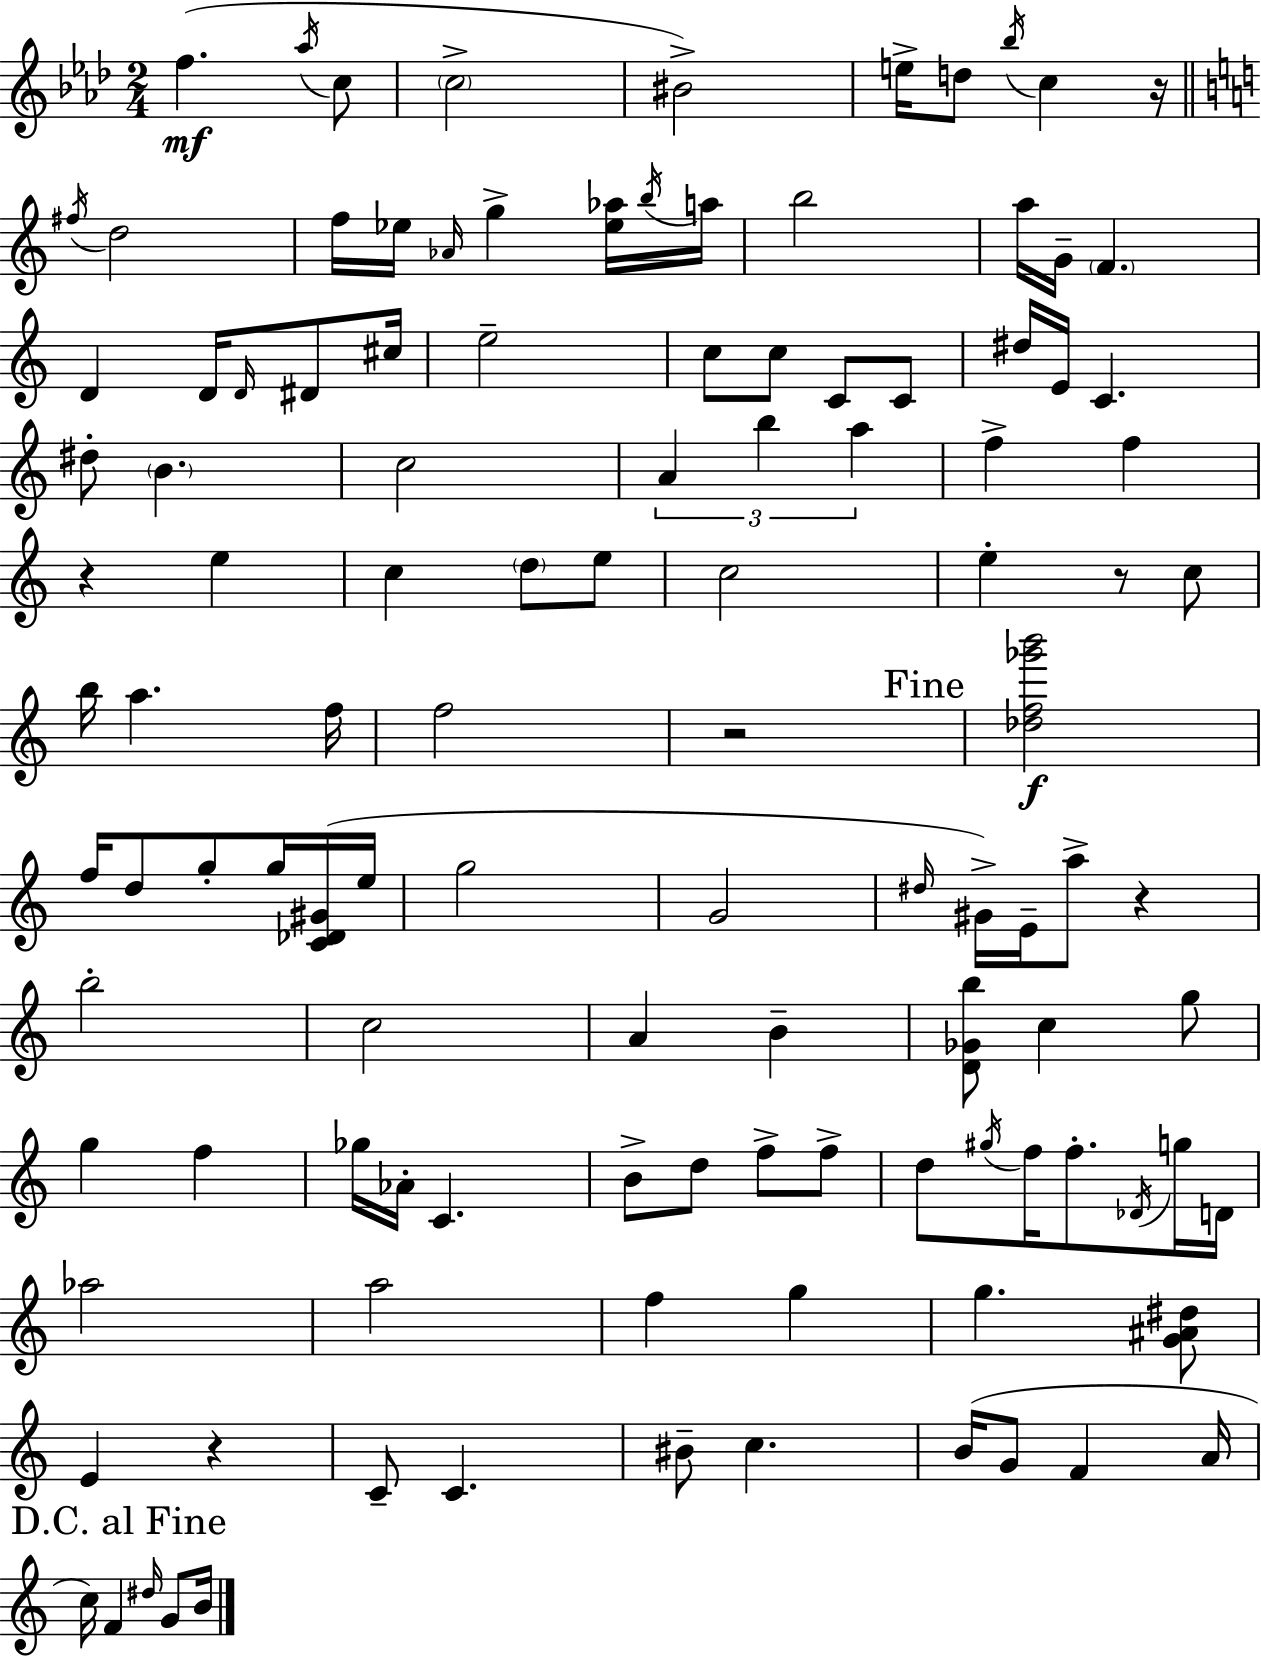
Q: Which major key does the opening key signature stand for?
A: Ab major